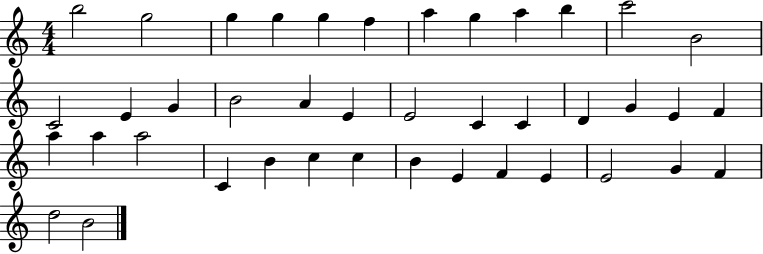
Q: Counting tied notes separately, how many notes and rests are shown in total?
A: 41